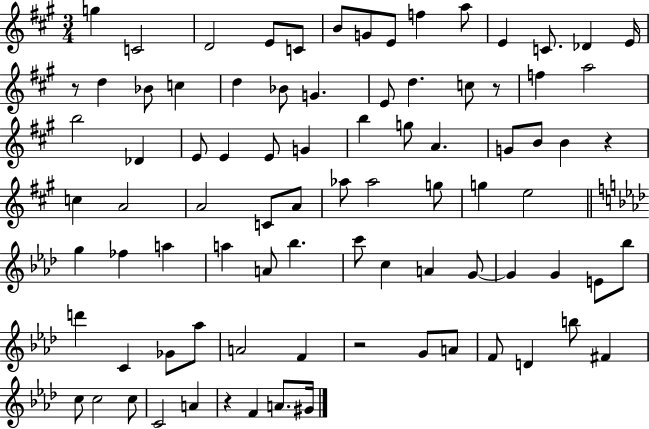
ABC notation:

X:1
T:
M:3/4
L:1/8
K:A
=g2 =C4 | D4 E =C | B =G E =f2 a | E2 =C3/2 _D2 E/2 |
z d2 _B =c2 | d2 _B =G3 | E d3 =c z | =f2 a4 |
b4 _D2 | E E2 E =G2 | b2 =g A3 | =G B B2 z2 |
=c2 A4 | A4 =C A | _a _a4 =g | =g2 e4 ||
K:Ab
g2 _f2 =a2 | =a2 =A b3 | c' c2 =A2 G- | G2 G2 =E b |
=d'2 C2 _G a | =A4 F2 | z4 G =A | F =D2 =b ^F2 |
c c4 c | C4 =A2 | z2 F2 =A3/2 ^G/2 |]